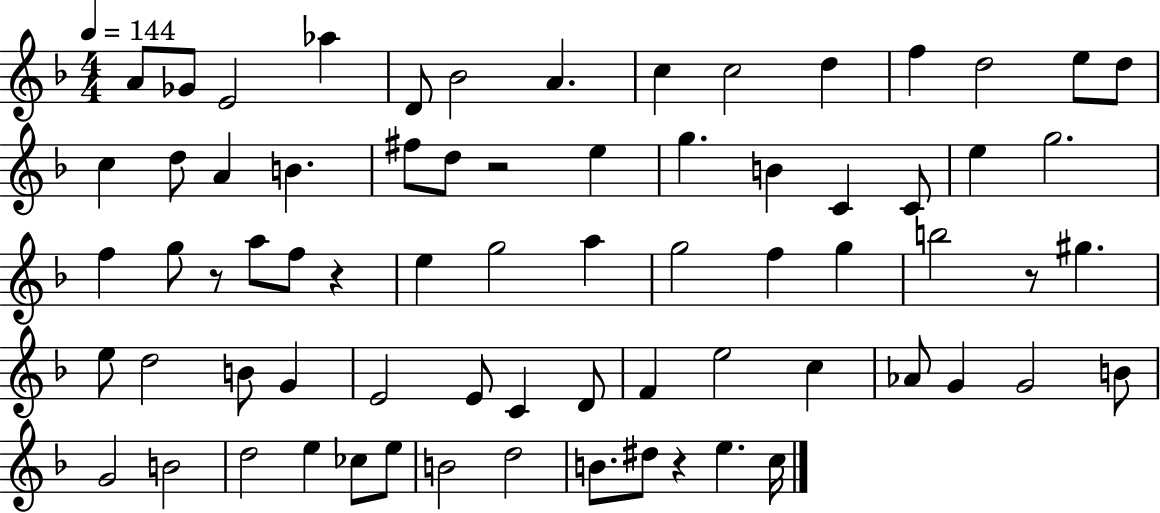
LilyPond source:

{
  \clef treble
  \numericTimeSignature
  \time 4/4
  \key f \major
  \tempo 4 = 144
  a'8 ges'8 e'2 aes''4 | d'8 bes'2 a'4. | c''4 c''2 d''4 | f''4 d''2 e''8 d''8 | \break c''4 d''8 a'4 b'4. | fis''8 d''8 r2 e''4 | g''4. b'4 c'4 c'8 | e''4 g''2. | \break f''4 g''8 r8 a''8 f''8 r4 | e''4 g''2 a''4 | g''2 f''4 g''4 | b''2 r8 gis''4. | \break e''8 d''2 b'8 g'4 | e'2 e'8 c'4 d'8 | f'4 e''2 c''4 | aes'8 g'4 g'2 b'8 | \break g'2 b'2 | d''2 e''4 ces''8 e''8 | b'2 d''2 | b'8. dis''8 r4 e''4. c''16 | \break \bar "|."
}